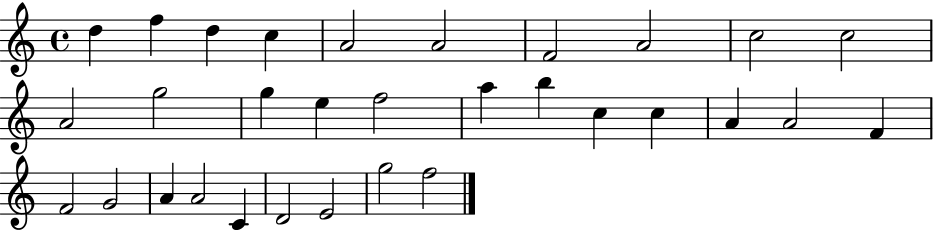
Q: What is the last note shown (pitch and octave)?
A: F5